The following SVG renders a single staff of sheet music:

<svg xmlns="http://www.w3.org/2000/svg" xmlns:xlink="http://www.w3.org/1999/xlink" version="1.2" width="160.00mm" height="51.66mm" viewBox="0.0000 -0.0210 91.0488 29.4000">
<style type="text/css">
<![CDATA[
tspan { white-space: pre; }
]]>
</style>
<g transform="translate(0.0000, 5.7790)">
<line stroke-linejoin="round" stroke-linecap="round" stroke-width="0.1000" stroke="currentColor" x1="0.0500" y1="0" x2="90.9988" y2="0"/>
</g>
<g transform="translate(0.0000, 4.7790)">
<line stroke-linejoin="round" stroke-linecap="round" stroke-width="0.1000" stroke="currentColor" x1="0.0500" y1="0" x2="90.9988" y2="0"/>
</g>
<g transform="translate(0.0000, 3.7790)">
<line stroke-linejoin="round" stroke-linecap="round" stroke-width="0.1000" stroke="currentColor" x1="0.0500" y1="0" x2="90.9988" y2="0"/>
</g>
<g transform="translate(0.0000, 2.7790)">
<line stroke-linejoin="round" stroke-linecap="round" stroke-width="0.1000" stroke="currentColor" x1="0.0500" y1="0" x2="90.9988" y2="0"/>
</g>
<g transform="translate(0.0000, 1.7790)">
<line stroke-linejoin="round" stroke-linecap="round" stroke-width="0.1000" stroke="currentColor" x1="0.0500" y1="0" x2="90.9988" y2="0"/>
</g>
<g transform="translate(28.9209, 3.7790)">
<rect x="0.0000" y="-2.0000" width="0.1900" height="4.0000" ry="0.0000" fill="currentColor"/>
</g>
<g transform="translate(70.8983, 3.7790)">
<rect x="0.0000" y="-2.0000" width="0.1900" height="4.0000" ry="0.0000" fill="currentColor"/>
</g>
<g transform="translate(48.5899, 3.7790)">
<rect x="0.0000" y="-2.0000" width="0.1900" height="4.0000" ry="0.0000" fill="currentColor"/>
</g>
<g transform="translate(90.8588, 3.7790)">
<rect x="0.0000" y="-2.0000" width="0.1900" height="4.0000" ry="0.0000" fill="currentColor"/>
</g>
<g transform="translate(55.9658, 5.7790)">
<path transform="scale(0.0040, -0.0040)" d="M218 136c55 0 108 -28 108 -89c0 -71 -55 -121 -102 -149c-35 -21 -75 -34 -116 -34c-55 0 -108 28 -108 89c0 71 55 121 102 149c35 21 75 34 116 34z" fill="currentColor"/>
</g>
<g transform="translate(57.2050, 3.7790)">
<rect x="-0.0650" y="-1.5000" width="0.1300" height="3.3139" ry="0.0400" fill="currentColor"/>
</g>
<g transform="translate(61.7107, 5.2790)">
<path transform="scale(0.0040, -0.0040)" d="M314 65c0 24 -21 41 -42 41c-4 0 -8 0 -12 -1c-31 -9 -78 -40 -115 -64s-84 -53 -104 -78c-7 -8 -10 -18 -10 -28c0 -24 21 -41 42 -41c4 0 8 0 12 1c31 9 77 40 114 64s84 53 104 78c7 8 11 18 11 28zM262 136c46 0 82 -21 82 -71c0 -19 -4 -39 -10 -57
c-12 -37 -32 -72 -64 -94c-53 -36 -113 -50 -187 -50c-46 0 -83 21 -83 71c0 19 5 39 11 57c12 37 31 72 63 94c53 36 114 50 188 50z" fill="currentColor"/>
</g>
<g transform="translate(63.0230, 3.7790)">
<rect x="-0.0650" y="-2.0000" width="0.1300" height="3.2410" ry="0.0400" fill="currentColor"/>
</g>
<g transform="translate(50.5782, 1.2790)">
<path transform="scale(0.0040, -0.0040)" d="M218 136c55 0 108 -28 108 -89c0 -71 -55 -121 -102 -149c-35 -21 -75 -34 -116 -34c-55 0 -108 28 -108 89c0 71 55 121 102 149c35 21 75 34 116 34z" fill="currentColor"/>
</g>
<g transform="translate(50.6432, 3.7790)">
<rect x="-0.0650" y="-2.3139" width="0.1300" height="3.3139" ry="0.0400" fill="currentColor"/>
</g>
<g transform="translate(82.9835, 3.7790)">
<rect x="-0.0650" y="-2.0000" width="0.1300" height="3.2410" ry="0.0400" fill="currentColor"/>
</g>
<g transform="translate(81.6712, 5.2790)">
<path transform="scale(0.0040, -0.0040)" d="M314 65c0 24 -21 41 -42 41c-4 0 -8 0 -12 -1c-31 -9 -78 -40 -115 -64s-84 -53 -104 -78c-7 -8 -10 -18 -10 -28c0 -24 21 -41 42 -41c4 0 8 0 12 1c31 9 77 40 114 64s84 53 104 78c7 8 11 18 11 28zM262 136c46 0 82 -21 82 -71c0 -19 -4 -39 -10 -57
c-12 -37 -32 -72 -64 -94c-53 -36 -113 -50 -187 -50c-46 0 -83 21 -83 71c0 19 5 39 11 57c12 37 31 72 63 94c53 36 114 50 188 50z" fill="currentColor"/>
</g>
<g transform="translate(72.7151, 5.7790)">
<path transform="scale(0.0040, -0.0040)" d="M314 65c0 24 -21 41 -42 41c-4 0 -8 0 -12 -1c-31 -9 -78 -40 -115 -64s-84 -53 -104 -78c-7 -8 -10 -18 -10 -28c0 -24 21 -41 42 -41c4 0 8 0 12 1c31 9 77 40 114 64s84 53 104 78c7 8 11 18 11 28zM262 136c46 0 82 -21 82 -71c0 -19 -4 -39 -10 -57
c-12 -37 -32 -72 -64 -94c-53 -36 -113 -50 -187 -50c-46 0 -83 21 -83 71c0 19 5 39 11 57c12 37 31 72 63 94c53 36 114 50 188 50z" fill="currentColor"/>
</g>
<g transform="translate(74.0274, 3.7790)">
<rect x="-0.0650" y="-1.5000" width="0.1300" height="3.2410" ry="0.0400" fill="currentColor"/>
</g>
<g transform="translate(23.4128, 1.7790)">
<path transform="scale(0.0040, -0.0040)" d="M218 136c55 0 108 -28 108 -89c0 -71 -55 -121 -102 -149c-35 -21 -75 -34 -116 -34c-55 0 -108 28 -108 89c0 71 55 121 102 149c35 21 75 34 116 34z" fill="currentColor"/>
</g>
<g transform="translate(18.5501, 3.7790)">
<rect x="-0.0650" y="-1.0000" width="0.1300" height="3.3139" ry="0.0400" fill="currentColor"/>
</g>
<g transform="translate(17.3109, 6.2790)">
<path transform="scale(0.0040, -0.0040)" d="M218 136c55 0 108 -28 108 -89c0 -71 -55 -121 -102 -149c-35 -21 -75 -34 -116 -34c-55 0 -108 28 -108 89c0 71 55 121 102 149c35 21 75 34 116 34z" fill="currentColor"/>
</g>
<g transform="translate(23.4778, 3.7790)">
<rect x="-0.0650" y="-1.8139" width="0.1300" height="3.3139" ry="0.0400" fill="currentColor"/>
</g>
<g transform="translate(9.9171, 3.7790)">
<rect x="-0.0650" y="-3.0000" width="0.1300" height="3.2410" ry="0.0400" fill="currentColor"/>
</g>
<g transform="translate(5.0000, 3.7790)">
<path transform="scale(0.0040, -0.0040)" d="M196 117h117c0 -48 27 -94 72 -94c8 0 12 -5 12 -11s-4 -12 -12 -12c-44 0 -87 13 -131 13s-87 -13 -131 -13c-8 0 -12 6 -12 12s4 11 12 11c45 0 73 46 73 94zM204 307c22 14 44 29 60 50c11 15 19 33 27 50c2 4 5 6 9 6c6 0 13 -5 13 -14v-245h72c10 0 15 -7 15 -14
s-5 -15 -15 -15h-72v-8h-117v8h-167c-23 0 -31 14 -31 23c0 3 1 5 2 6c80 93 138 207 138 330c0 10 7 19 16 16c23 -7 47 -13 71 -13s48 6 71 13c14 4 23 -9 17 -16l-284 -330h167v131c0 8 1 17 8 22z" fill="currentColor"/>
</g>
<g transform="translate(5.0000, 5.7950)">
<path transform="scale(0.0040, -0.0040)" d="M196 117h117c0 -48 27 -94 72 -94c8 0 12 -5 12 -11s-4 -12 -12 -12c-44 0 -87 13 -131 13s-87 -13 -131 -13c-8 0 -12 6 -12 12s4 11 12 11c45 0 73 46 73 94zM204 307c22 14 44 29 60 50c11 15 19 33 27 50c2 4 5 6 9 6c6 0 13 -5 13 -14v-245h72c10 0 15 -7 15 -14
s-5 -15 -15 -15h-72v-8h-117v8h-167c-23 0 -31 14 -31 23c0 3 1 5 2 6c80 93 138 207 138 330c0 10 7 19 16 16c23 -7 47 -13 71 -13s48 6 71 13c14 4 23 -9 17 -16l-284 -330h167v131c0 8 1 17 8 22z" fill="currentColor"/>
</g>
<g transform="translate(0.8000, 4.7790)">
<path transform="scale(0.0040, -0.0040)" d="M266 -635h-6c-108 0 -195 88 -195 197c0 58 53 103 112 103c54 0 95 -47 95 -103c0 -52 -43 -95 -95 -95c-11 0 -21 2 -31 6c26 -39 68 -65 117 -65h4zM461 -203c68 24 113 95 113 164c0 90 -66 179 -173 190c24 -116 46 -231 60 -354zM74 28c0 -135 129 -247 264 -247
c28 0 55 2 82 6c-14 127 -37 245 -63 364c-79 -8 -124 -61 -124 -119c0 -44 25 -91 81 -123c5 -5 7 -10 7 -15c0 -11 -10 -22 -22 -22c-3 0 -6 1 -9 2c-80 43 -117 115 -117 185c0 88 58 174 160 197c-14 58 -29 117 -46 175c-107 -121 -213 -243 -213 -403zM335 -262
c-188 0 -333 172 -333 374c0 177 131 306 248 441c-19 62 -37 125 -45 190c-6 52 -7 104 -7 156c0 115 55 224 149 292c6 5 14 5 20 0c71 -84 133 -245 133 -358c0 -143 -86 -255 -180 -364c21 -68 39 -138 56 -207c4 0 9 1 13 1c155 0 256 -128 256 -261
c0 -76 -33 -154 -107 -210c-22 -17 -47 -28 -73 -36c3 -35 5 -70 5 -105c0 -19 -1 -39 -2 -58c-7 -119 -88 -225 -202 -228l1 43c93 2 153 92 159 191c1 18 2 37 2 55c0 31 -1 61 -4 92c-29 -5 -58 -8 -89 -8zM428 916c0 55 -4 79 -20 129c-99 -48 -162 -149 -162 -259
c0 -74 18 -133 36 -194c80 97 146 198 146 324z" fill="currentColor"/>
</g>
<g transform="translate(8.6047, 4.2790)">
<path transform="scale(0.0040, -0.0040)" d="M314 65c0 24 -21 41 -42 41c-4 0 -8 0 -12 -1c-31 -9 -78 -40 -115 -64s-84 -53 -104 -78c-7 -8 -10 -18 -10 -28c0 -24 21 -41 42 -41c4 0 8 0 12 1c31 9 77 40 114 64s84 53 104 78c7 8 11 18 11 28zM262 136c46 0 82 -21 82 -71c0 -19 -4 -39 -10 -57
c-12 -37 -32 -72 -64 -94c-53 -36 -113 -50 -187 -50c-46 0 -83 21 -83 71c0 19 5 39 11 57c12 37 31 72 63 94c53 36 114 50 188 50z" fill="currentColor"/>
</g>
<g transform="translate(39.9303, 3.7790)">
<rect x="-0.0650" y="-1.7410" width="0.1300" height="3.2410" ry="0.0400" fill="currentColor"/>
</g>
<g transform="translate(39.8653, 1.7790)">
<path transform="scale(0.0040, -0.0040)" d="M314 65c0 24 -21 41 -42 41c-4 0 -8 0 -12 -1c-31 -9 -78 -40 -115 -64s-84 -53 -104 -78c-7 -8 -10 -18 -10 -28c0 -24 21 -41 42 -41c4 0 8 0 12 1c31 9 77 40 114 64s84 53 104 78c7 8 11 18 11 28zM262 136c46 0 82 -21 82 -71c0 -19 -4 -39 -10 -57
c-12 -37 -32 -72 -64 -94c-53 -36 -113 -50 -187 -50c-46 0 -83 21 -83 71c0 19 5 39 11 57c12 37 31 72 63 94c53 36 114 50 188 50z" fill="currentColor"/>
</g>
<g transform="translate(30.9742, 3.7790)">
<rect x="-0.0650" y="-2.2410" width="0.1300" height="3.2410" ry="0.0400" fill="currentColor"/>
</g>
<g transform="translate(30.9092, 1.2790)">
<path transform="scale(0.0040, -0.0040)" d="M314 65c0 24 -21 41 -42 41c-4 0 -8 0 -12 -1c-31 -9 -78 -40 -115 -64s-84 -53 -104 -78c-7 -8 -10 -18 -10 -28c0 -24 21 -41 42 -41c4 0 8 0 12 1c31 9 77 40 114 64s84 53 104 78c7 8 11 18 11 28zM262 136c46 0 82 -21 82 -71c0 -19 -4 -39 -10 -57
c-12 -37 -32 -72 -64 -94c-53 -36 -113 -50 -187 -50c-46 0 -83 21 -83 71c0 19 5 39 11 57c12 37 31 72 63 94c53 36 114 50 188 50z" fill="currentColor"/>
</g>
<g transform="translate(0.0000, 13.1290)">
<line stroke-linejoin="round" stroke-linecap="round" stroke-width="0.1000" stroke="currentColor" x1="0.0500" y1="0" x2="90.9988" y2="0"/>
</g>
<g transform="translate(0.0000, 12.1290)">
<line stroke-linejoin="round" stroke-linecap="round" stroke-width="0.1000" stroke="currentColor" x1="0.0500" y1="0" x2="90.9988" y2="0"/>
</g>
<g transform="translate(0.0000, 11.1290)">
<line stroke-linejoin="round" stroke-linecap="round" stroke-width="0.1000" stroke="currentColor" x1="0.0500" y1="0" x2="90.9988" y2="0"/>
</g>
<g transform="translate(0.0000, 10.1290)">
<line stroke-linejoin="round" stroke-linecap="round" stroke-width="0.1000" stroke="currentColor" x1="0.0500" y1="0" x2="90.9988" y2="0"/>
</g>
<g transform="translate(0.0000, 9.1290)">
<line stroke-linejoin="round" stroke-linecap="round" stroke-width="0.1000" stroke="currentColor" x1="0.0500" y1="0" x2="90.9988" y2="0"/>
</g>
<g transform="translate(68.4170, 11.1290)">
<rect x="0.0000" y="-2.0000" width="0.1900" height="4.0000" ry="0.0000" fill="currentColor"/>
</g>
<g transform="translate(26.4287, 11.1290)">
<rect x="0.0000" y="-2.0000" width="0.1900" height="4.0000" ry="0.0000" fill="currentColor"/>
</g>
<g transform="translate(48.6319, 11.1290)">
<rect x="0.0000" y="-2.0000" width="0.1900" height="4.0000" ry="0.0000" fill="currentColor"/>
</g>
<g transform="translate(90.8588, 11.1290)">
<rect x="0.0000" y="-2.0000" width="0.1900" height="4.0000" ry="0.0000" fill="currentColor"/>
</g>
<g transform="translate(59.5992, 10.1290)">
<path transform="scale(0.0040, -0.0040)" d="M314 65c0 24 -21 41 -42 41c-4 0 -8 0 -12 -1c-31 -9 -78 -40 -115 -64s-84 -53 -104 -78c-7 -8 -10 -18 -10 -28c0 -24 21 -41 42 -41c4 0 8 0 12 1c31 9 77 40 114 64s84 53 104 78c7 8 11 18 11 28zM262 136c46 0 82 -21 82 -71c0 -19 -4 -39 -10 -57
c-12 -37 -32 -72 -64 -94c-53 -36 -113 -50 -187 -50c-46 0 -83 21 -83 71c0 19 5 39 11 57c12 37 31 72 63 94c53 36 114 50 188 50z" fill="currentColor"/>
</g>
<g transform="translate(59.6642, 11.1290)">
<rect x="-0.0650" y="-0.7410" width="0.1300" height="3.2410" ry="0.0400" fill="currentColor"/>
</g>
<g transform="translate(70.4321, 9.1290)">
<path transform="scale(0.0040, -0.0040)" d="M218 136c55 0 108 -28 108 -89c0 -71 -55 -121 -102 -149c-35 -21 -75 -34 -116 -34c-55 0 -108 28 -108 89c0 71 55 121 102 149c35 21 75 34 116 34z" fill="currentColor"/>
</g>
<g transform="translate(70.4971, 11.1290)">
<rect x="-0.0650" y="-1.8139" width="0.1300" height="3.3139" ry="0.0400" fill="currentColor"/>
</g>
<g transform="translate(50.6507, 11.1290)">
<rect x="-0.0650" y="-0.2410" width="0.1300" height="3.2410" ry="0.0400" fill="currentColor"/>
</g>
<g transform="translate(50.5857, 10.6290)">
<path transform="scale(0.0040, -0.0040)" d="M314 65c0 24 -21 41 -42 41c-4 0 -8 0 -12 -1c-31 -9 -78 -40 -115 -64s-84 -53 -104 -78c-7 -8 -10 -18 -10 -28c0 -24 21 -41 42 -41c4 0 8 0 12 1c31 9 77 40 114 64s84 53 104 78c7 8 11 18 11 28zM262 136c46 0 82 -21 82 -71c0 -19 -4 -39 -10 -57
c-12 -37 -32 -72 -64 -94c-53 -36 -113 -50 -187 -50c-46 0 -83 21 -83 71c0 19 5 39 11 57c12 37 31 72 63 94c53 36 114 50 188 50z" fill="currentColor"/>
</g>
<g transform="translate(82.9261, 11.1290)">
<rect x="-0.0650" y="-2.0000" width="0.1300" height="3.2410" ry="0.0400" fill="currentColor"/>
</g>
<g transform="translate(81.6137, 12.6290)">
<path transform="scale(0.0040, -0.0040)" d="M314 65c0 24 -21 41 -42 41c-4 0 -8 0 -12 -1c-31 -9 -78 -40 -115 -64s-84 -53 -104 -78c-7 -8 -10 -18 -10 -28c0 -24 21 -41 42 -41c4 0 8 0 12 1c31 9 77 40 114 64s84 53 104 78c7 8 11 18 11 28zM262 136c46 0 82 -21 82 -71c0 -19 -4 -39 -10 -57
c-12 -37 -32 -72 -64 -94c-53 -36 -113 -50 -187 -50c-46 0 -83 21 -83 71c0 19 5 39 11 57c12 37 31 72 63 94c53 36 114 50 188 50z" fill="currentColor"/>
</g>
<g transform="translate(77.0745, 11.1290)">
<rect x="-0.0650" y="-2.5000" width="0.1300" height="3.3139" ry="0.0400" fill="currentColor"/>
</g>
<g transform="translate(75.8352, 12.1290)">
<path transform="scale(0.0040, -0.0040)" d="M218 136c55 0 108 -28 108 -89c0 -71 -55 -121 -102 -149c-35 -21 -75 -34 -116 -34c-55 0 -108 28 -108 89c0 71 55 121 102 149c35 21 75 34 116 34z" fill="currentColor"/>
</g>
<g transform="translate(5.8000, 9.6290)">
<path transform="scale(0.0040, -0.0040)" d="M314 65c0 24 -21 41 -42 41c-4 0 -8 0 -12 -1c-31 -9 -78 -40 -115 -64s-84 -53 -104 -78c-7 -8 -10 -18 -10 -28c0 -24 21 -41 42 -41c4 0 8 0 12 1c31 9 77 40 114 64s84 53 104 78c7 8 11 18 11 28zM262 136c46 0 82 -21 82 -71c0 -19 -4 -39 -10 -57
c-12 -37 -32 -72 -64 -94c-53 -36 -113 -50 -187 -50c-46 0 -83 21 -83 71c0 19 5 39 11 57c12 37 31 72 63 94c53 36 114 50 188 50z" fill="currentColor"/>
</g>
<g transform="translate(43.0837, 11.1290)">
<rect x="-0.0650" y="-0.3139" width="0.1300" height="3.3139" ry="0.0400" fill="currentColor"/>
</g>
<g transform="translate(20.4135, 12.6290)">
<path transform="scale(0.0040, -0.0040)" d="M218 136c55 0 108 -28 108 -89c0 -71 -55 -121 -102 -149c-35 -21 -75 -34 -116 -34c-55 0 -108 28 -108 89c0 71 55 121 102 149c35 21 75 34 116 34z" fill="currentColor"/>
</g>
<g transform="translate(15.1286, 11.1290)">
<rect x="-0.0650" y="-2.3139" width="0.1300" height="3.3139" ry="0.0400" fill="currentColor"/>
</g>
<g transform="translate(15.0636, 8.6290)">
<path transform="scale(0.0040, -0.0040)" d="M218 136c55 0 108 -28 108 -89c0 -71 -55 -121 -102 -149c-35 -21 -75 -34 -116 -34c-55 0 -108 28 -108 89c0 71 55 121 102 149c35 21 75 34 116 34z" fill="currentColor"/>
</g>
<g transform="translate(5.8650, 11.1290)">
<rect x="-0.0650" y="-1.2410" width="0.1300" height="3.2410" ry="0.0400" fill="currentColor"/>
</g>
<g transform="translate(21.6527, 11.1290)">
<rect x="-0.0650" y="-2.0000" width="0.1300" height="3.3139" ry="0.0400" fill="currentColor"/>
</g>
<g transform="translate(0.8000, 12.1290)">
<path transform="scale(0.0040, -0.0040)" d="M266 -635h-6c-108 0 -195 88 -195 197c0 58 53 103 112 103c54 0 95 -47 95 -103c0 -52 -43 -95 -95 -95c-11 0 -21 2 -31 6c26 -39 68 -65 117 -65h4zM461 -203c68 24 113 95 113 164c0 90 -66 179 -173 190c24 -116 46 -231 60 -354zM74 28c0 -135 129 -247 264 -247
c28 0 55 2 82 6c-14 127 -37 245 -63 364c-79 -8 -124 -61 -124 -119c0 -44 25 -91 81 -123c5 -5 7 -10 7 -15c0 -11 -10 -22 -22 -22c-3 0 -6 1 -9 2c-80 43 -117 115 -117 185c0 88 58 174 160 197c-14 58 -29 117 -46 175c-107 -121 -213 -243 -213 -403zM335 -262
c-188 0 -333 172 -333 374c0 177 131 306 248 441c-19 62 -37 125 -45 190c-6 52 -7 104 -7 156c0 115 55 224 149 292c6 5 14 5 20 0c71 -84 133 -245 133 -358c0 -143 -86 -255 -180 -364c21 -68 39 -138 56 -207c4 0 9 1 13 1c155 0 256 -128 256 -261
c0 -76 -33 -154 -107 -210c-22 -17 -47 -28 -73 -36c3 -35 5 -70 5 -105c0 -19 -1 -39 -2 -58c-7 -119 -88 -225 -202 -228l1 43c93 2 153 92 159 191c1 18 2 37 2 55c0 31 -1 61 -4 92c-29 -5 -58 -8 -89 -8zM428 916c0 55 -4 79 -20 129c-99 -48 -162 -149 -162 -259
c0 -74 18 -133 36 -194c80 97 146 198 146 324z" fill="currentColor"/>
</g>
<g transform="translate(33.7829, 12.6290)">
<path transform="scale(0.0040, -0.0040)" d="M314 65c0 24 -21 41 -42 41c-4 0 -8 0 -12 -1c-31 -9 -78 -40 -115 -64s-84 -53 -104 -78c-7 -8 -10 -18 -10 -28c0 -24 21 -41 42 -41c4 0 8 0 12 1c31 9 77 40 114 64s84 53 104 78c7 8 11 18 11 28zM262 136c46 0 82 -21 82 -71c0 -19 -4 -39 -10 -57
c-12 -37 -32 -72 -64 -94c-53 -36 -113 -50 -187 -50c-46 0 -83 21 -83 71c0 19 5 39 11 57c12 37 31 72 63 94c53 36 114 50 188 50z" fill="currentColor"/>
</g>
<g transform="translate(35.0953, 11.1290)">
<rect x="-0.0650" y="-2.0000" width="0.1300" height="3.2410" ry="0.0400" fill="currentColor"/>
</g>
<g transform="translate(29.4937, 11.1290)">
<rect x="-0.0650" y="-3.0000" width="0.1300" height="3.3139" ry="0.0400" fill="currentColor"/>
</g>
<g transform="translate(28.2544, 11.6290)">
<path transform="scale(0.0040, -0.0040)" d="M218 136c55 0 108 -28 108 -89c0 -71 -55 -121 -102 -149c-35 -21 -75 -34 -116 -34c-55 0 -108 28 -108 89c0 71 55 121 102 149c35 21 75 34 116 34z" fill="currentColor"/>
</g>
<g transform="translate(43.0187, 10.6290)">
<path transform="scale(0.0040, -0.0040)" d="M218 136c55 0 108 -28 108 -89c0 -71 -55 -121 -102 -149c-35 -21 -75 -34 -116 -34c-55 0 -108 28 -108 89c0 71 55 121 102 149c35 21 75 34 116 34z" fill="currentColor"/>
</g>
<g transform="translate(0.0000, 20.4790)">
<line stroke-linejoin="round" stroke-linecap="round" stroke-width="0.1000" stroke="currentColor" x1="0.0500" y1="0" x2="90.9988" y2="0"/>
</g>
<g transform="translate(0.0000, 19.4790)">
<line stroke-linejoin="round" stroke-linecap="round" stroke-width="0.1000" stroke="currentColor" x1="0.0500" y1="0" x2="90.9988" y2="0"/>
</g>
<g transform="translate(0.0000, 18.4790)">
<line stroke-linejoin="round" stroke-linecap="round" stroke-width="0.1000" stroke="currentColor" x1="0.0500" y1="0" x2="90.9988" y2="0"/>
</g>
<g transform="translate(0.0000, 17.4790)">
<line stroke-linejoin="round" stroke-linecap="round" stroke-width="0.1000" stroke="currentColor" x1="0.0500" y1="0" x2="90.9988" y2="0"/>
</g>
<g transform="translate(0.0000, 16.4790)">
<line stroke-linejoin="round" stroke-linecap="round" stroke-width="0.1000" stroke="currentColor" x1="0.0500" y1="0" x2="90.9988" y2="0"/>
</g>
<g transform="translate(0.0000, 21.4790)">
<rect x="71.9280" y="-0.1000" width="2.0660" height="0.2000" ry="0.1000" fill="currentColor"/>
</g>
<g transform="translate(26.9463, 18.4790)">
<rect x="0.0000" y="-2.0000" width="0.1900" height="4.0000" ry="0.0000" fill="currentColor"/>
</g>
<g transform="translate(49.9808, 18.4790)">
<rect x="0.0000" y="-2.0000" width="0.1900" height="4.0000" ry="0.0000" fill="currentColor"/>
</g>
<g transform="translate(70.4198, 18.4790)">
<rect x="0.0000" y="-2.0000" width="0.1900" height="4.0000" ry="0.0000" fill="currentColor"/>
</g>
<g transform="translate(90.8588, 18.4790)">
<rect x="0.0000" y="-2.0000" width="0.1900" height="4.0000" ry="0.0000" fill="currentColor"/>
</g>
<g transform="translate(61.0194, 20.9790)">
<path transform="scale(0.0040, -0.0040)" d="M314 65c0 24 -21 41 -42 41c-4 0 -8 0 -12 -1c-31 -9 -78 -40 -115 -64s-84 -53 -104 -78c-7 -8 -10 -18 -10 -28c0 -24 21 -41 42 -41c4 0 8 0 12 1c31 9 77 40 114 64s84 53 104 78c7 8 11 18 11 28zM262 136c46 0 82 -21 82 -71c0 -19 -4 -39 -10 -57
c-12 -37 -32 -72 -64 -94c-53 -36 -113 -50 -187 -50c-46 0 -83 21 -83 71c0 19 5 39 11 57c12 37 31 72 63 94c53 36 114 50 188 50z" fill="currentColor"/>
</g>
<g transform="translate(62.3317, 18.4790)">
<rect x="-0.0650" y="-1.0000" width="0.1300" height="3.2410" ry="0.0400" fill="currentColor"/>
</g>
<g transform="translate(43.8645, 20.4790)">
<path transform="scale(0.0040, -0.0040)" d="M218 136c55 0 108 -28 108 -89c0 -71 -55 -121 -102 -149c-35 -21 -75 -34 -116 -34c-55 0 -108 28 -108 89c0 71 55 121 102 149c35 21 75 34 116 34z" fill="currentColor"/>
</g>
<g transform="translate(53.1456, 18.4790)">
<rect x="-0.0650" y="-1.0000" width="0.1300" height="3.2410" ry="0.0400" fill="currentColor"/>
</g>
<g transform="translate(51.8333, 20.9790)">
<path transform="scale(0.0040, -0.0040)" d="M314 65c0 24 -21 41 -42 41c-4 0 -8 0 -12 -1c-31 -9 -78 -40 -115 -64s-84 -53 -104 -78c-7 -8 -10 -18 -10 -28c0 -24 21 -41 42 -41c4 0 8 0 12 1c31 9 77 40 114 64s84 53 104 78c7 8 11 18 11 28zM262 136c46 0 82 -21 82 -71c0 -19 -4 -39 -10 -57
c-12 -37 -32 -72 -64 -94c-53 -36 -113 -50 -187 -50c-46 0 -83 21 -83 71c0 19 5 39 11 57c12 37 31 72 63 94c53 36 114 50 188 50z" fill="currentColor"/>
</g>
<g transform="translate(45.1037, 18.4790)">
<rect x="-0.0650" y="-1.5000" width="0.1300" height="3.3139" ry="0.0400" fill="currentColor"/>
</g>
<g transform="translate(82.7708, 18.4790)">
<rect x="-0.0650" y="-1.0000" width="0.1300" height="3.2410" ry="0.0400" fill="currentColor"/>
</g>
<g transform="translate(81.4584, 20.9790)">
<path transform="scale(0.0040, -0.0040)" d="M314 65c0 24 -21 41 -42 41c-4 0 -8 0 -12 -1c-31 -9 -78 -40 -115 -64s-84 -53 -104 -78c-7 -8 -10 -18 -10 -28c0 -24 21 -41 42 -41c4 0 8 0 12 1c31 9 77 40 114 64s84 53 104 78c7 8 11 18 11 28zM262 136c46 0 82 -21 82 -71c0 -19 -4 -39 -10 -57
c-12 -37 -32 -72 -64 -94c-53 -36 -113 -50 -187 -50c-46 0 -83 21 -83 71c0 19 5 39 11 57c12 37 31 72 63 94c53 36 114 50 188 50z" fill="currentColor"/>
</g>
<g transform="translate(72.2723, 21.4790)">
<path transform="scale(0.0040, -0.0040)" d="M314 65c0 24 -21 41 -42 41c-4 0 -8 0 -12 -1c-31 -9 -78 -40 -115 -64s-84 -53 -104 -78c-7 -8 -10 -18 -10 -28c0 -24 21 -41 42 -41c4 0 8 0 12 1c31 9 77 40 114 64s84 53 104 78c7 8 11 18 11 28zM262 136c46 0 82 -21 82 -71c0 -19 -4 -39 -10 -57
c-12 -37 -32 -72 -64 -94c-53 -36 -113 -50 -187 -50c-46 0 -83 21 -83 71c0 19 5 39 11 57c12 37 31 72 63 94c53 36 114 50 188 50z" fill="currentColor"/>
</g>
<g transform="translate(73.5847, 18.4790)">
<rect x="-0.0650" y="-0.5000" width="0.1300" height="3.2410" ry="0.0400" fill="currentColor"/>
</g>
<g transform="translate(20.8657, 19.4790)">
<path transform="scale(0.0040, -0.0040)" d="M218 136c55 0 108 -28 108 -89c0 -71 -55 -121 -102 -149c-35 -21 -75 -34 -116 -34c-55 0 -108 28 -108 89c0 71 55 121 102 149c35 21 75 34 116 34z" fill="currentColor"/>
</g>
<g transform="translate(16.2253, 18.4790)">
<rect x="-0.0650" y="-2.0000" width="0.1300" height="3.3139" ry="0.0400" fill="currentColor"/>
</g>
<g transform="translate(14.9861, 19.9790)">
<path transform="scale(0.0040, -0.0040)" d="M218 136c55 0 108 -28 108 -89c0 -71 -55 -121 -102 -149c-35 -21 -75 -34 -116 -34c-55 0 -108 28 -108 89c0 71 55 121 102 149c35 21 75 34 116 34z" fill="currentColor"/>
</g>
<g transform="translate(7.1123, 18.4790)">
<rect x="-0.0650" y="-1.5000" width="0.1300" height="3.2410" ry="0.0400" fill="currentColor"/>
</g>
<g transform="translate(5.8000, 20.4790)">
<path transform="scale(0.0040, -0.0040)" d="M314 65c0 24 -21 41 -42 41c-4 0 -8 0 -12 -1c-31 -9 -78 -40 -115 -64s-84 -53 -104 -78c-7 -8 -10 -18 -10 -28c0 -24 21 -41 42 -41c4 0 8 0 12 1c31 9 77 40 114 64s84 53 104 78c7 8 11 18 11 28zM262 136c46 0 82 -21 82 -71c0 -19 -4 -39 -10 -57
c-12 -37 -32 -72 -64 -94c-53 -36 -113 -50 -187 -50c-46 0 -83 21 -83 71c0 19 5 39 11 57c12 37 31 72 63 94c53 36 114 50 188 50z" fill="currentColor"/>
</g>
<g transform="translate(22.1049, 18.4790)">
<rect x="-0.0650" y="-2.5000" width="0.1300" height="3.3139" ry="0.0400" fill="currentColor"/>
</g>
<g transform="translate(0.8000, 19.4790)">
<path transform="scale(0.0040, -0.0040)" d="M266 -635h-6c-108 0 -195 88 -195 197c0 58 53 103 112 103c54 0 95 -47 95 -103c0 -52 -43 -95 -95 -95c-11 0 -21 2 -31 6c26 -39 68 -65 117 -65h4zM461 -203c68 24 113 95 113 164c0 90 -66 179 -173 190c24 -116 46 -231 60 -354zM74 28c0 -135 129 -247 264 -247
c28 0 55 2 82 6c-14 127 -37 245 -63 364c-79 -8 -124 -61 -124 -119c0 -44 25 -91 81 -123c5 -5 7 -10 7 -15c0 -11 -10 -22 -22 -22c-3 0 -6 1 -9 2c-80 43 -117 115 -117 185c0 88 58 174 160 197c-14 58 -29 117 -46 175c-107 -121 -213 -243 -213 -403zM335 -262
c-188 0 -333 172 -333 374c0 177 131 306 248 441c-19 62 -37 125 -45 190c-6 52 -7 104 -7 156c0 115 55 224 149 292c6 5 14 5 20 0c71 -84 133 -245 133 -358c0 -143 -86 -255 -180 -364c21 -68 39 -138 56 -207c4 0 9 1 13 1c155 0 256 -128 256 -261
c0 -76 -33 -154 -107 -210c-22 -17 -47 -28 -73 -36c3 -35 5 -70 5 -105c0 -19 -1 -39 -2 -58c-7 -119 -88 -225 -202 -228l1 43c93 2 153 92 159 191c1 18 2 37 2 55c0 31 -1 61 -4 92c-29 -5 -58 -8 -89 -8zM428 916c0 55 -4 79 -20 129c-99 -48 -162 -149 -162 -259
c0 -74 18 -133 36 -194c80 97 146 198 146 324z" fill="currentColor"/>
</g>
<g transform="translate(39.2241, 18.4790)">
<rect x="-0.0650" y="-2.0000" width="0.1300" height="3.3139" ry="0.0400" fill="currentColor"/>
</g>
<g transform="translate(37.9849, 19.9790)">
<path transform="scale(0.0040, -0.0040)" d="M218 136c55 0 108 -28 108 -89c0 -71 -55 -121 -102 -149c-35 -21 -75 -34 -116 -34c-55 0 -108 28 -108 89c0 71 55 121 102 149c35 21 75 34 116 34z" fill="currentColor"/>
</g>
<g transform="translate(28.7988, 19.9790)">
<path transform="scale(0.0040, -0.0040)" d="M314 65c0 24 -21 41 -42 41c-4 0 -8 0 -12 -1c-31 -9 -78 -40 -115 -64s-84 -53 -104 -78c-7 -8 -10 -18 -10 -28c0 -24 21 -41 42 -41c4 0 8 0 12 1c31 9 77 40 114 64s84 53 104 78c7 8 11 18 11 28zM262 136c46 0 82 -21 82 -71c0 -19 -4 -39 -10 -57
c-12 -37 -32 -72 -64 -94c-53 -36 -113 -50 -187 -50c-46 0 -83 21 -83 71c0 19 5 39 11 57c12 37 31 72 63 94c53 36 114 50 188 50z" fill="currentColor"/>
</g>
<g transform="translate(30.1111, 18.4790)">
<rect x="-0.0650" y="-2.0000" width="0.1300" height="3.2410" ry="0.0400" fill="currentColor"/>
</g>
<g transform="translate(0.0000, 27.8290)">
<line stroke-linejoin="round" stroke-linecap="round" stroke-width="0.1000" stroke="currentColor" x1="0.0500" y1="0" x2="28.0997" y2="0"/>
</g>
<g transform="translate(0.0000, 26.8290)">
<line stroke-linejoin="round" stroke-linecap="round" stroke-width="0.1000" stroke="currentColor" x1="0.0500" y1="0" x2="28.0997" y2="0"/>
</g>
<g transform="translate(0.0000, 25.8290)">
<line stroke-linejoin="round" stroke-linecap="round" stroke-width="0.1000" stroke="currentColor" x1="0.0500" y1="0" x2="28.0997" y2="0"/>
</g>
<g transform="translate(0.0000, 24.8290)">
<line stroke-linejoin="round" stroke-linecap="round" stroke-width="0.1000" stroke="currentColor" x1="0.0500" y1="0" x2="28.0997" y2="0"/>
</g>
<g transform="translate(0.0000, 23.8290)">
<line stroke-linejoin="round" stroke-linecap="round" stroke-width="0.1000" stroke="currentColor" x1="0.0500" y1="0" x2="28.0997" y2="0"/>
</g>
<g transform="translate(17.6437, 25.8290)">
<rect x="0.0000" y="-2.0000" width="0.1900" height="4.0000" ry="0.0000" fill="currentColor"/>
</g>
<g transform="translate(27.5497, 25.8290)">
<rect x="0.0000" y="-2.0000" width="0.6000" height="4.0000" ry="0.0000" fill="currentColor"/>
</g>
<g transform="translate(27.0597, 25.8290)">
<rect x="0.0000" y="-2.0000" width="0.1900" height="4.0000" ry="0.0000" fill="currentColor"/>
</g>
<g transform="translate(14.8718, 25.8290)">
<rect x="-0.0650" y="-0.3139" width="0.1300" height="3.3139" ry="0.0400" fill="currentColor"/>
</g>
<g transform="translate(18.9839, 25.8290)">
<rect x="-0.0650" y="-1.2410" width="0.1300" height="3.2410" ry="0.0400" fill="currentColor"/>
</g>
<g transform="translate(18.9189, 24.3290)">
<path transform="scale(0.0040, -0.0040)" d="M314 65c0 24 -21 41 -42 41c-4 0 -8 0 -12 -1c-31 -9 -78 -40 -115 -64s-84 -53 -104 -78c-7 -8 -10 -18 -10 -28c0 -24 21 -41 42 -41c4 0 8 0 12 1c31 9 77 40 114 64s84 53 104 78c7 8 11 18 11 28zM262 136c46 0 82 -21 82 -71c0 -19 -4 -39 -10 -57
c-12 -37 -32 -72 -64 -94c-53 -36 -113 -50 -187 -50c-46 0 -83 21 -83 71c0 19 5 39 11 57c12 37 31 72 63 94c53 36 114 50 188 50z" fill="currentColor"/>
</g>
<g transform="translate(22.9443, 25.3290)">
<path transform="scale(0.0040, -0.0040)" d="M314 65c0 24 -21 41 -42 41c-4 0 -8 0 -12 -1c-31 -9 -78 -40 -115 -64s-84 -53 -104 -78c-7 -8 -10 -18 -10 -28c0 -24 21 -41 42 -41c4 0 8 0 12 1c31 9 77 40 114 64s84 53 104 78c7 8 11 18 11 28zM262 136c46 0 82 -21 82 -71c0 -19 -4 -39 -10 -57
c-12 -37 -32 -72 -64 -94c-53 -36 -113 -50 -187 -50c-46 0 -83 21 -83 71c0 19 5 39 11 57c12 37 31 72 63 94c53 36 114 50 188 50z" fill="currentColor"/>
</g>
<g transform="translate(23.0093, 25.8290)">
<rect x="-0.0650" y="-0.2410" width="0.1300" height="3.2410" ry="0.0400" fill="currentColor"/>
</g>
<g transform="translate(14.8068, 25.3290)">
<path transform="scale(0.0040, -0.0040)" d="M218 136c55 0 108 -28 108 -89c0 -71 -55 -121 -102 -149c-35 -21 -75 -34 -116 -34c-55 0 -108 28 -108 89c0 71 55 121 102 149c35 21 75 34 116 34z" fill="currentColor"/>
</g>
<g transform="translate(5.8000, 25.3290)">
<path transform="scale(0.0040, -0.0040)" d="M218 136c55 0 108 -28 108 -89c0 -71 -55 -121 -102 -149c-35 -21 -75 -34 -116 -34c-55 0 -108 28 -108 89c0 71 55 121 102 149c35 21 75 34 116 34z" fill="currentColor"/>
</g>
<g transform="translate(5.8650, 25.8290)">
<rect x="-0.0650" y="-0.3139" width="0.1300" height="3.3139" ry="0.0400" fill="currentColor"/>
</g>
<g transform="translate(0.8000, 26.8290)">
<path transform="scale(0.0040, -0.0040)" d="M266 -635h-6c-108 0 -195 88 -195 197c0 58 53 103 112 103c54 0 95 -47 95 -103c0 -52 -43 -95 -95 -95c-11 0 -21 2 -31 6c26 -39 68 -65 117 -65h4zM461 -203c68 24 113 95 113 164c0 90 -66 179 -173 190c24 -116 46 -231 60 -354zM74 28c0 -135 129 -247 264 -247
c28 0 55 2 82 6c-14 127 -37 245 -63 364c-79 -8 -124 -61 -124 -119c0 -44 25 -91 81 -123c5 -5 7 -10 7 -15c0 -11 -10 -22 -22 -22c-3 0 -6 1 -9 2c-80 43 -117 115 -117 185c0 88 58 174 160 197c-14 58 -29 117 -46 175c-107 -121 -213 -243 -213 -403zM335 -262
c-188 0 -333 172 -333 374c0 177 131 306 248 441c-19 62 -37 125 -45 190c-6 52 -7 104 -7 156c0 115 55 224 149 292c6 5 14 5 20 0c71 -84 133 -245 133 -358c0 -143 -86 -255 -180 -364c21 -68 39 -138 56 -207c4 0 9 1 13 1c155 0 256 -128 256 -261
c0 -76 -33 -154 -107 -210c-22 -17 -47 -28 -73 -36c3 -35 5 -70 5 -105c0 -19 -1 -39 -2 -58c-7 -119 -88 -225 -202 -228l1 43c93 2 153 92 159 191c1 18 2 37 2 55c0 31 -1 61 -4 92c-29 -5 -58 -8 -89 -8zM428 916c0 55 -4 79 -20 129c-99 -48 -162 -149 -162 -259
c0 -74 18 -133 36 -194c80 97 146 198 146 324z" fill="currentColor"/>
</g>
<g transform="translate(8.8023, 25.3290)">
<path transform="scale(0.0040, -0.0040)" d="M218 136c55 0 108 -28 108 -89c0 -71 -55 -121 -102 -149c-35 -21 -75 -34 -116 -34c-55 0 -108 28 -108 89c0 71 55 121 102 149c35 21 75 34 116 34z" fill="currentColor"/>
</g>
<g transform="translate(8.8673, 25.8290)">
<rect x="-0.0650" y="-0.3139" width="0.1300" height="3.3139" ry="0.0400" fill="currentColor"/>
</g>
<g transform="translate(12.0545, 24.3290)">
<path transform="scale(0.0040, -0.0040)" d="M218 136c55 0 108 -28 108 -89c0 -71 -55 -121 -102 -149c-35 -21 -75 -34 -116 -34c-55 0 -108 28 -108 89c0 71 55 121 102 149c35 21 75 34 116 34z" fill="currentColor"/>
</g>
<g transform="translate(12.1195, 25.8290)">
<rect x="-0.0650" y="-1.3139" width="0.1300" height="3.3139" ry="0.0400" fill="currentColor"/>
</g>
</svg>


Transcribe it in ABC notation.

X:1
T:
M:4/4
L:1/8
K:C
A4 D2 f2 | g4 f4 | g2 E2 F4 | E4 F4 |
e4 g2 F2 | A2 F4 c2 | c4 d4 | f2 G2 F4 |
E4 F2 G2 | F4 F2 E2 | D4 D4 | C4 D4 |
c2 c2 e2 c2 | e4 c4 |]